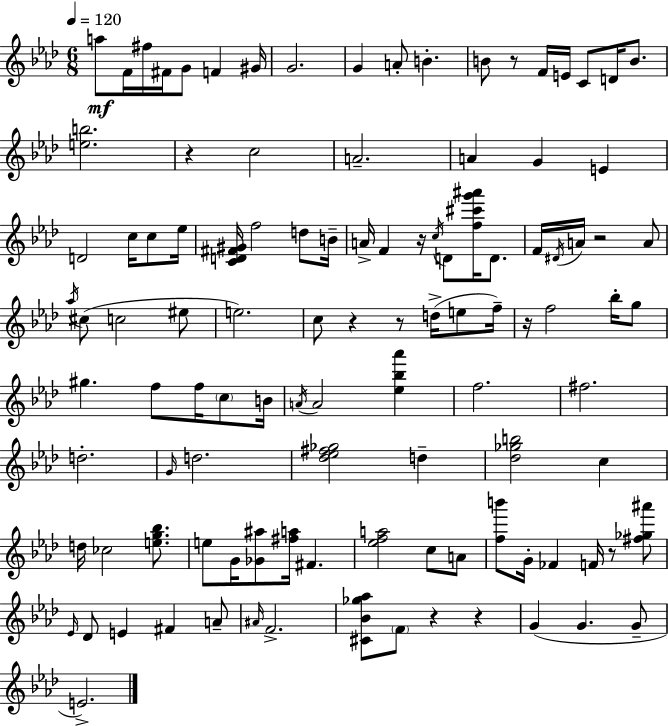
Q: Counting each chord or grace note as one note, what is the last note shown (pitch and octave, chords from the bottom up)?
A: E4